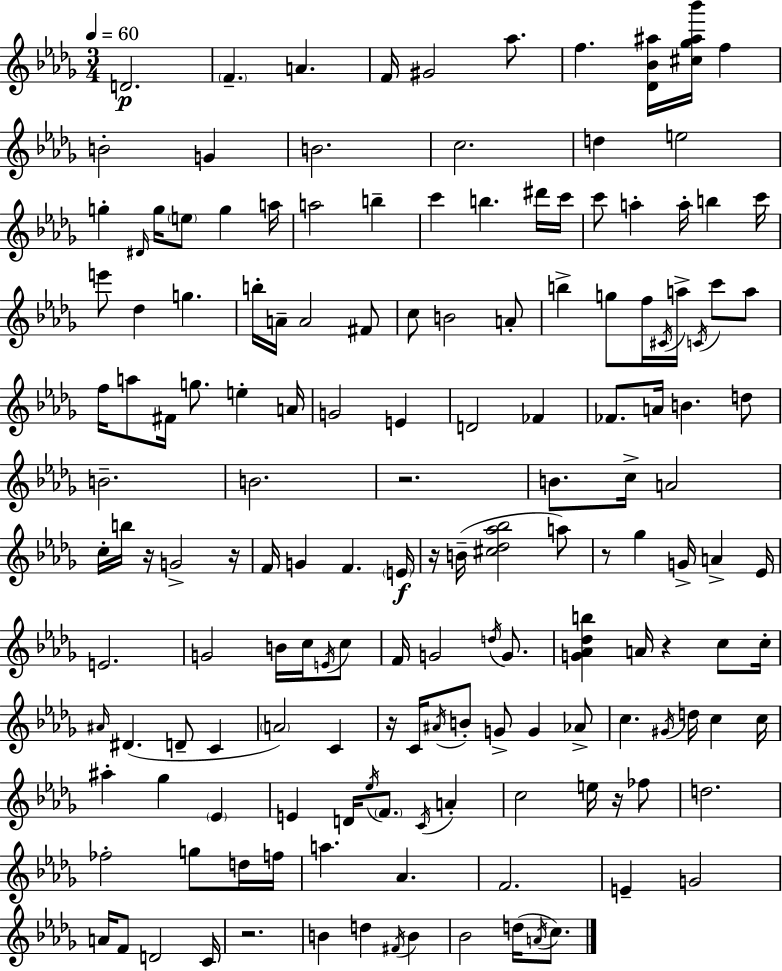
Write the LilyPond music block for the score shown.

{
  \clef treble
  \numericTimeSignature
  \time 3/4
  \key bes \minor
  \tempo 4 = 60
  d'2.\p | \parenthesize f'4.-- a'4. | f'16 gis'2 aes''8. | f''4. <des' bes' ais''>16 <cis'' ges'' ais'' bes'''>16 f''4 | \break b'2-. g'4 | b'2. | c''2. | d''4 e''2 | \break g''4-. \grace { dis'16 } g''16 \parenthesize e''8 g''4 a''16 | a''2 b''4-- | c'''4 b''4. dis'''16 c'''16 | c'''8 a''4-. a''16-. b''4 c'''16 | \break e'''8 des''4 g''4. | b''16-. a'16-- a'2 fis'8 | c''8 b'2 a'8-. | b''4-> g''8 f''16 \acciaccatura { cis'16 } a''16-> \acciaccatura { c'16 } c'''8 a''8 | \break f''16 a''8 fis'16 g''8. e''4-. a'16 | g'2 e'4 | d'2 fes'4 | fes'8. a'16 b'4. d''8 | \break b'2.-- | b'2. | r2. | b'8. c''16-> a'2 | \break c''16-. b''16 r16 g'2-> r16 | f'16 g'4 f'4. \parenthesize e'16\f | r16 b'16--( <cis'' des'' aes'' bes''>2 a''8) | r8 ges''4 g'16-> a'4-> ees'16 | \break e'2. | g'2 b'16 c''16 \acciaccatura { e'16 } c''8 | f'16 g'2 \acciaccatura { d''16 } g'8. | <g' aes' des'' b''>4 a'16 r4 c''8 c''16-. | \break \grace { ais'16 } dis'4.( d'8-- c'4 | \parenthesize a'2) c'4 | r16 c'16 \acciaccatura { ais'16 } b'8-. g'8-> g'4 aes'8-> | c''4. \acciaccatura { gis'16 } d''16 c''4 c''16 | \break ais''4-. ges''4 \parenthesize ees'4 | e'4 d'16 \acciaccatura { ees''16 } \parenthesize f'8. \acciaccatura { c'16 } a'4-. | c''2 e''16 r16 fes''8 | d''2. | \break fes''2-. g''8 d''16 f''16 | a''4. aes'4. | f'2. | e'4-- g'2 | \break a'16 f'8 d'2 c'16 | r2. | b'4 d''4 \acciaccatura { fis'16 } b'4 | bes'2 d''16( \acciaccatura { a'16 } c''8.) | \break \bar "|."
}